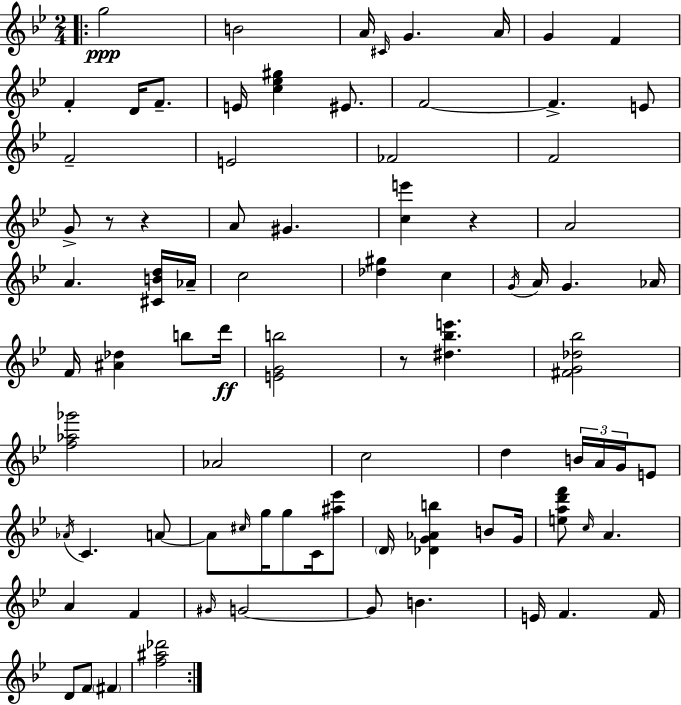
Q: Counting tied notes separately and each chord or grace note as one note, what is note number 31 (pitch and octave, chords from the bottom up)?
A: [Db5,G#5]